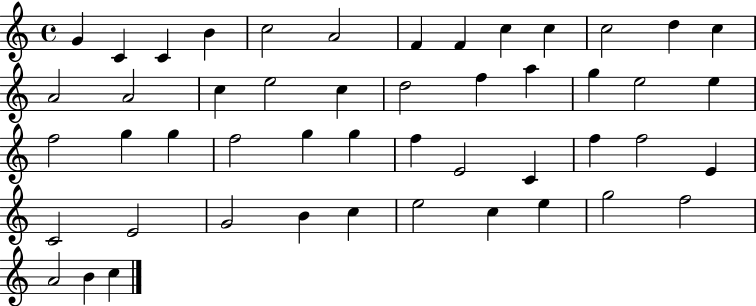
G4/q C4/q C4/q B4/q C5/h A4/h F4/q F4/q C5/q C5/q C5/h D5/q C5/q A4/h A4/h C5/q E5/h C5/q D5/h F5/q A5/q G5/q E5/h E5/q F5/h G5/q G5/q F5/h G5/q G5/q F5/q E4/h C4/q F5/q F5/h E4/q C4/h E4/h G4/h B4/q C5/q E5/h C5/q E5/q G5/h F5/h A4/h B4/q C5/q